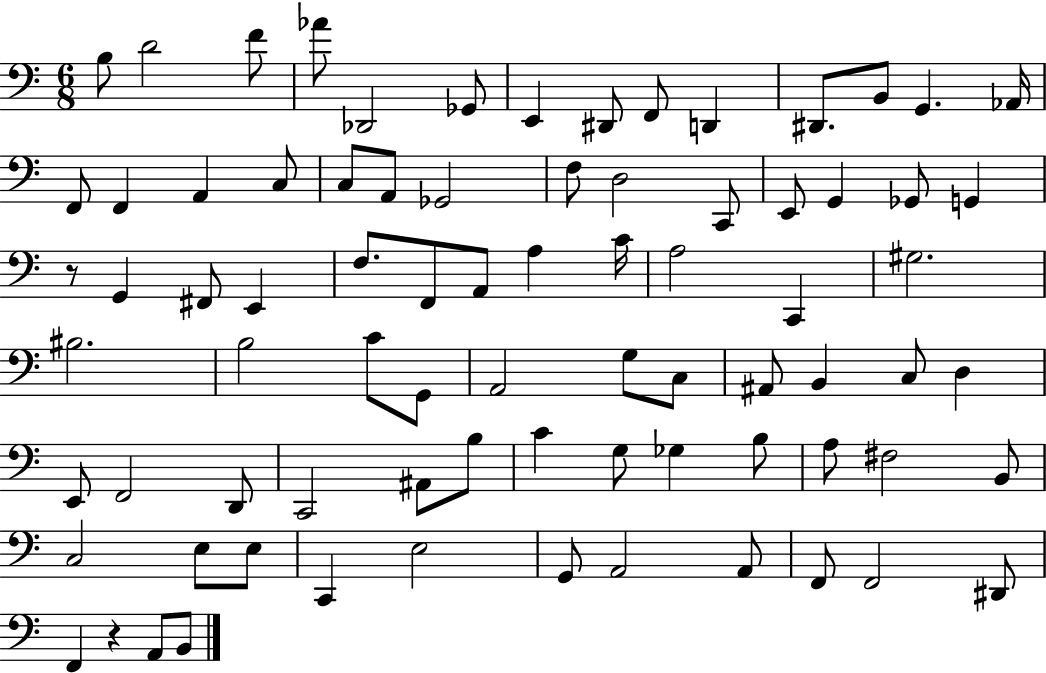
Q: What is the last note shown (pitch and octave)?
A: B2